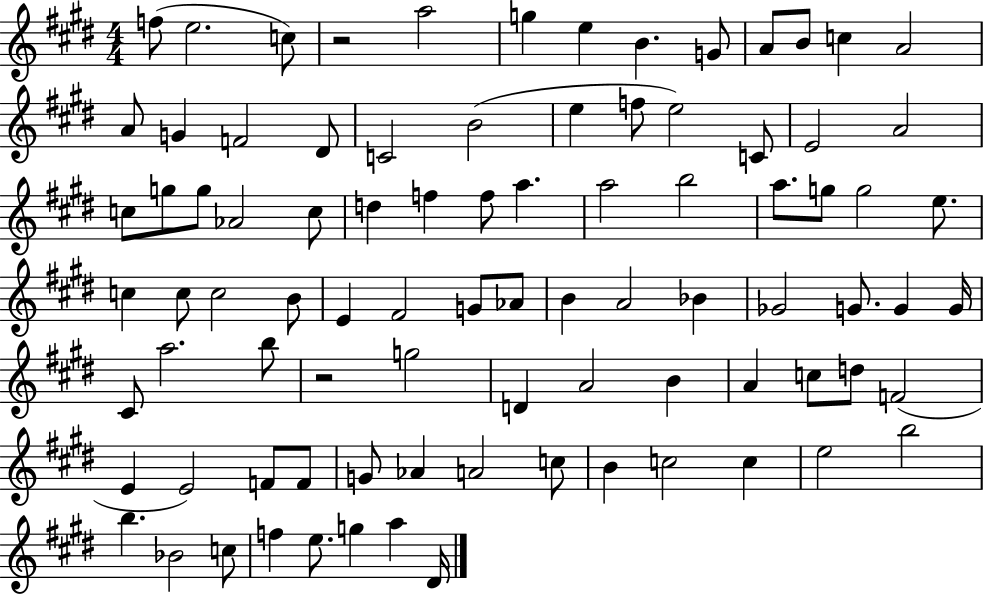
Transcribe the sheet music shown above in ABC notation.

X:1
T:
M:4/4
L:1/8
K:E
(=f e6 =c) | z4 a4 | =g2 e2 B3 =G | A B =c2 A4 |
A =G2 =F4 D | =C4 (B4 | e2 =f e4) =C | E4 A4 |
=c =g =g _A4 =c | =d2 =f2 =f a3 | a4 b4 | a3/2 =g =g4 e3/2 |
=c2 =c =c4 B | E2 F4 =G _A | B2 A4 _B2 | _G4 =G3/2 =G2 =G/2 |
C a6 b | z4 =g4 | =D2 A4 B2 | A2 =c =d (=F4 |
E2 E4) =F =F | =G _A2 =A4 =c | B2 =c4 =c2 | e4 b4 |
b3 _B4 =c | =f2 e3/2 =g2 a2 D/2 |]